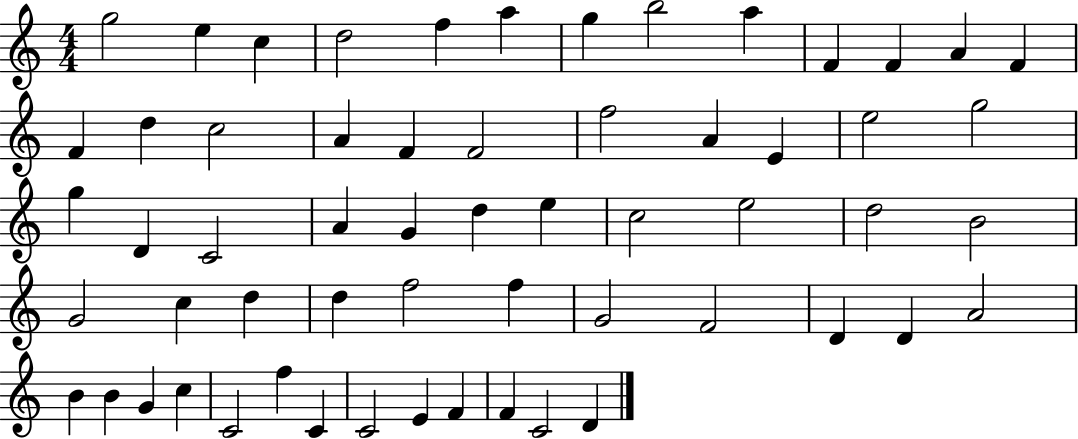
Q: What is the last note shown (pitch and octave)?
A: D4